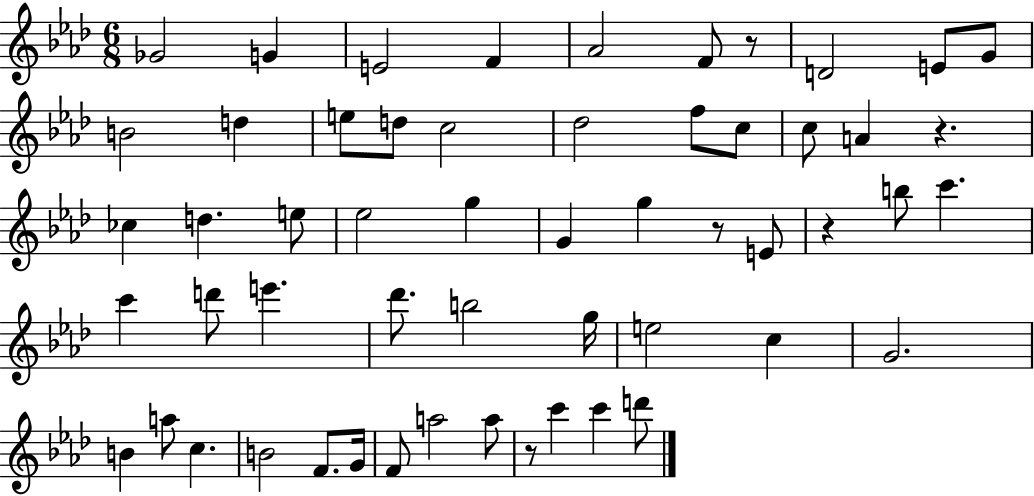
{
  \clef treble
  \numericTimeSignature
  \time 6/8
  \key aes \major
  ges'2 g'4 | e'2 f'4 | aes'2 f'8 r8 | d'2 e'8 g'8 | \break b'2 d''4 | e''8 d''8 c''2 | des''2 f''8 c''8 | c''8 a'4 r4. | \break ces''4 d''4. e''8 | ees''2 g''4 | g'4 g''4 r8 e'8 | r4 b''8 c'''4. | \break c'''4 d'''8 e'''4. | des'''8. b''2 g''16 | e''2 c''4 | g'2. | \break b'4 a''8 c''4. | b'2 f'8. g'16 | f'8 a''2 a''8 | r8 c'''4 c'''4 d'''8 | \break \bar "|."
}